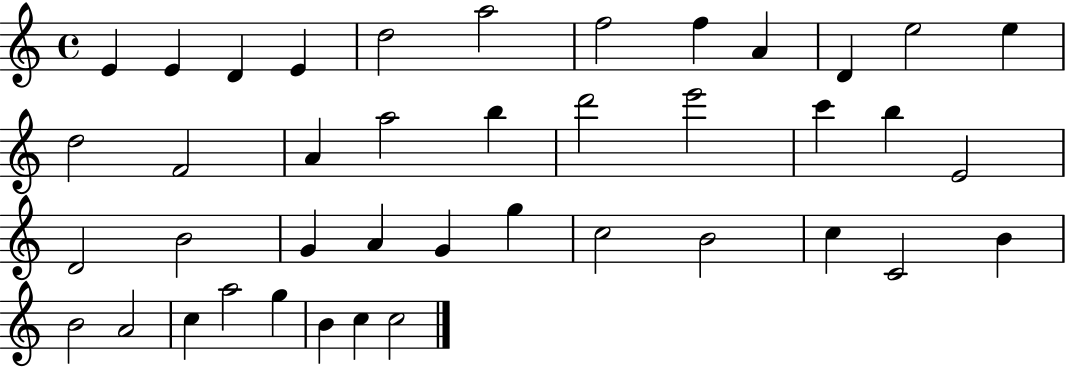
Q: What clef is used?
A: treble